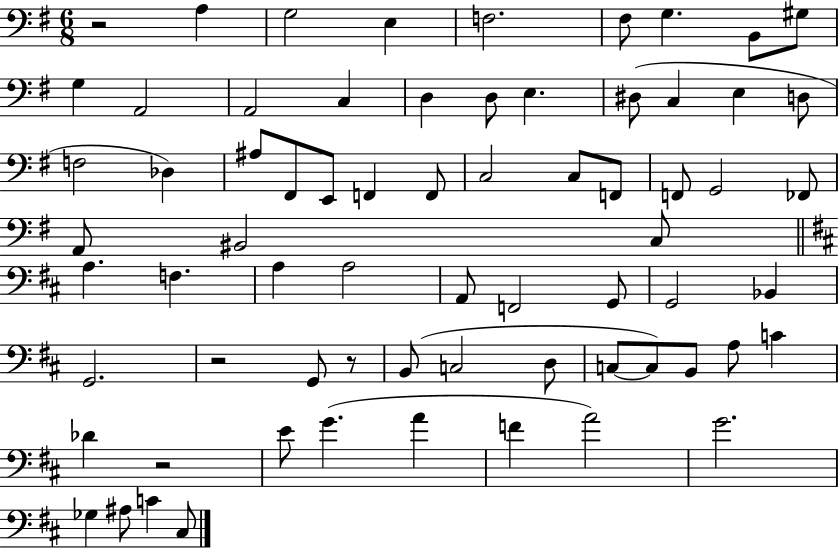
{
  \clef bass
  \numericTimeSignature
  \time 6/8
  \key g \major
  r2 a4 | g2 e4 | f2. | fis8 g4. b,8 gis8 | \break g4 a,2 | a,2 c4 | d4 d8 e4. | dis8( c4 e4 d8 | \break f2 des4) | ais8 fis,8 e,8 f,4 f,8 | c2 c8 f,8 | f,8 g,2 fes,8 | \break a,8 bis,2 c8 | \bar "||" \break \key d \major a4. f4. | a4 a2 | a,8 f,2 g,8 | g,2 bes,4 | \break g,2. | r2 g,8 r8 | b,8( c2 d8 | c8~ c8) b,8 a8 c'4 | \break des'4 r2 | e'8 g'4.( a'4 | f'4 a'2) | g'2. | \break ges4 ais8 c'4 cis8 | \bar "|."
}